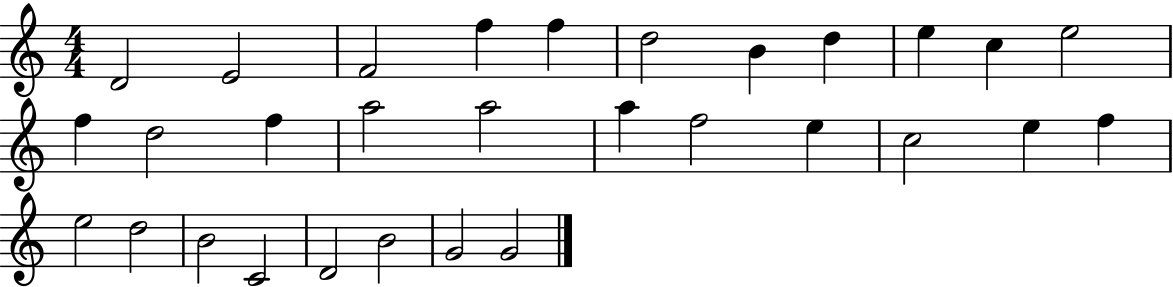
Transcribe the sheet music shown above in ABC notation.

X:1
T:
M:4/4
L:1/8
K:C
D4 E4 | F4 f2 f2 | d4 B2 d2 | e2 c2 e4 |
f2 d4 f2 | a4 a4 | a2 f4 e2 | c4 e2 f2 |
e4 d4 | B4 C4 | D4 B4 | G4 G4 |]